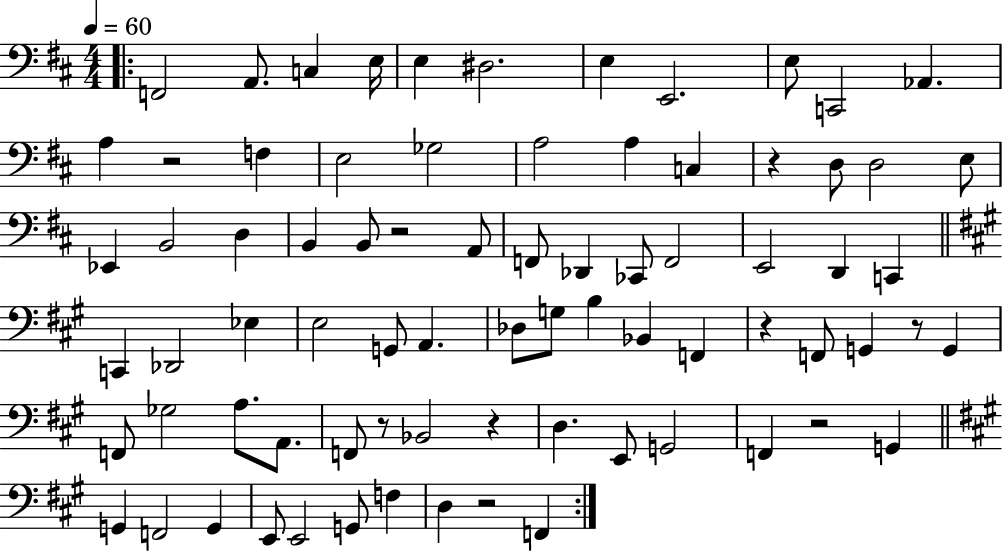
X:1
T:
M:4/4
L:1/8
Q:1/4=60
K:D clef=bass
|: =F,,4 A,,3/2 =C,2 E,/2 | E,2 ^D,6 | E,2 E,,6 | E, =C,,4 _A,,3 |
A,2 z4 =F,2 | E,4 _G,4 | A,4 A,2 =C,2 | z2 D, D,4 E, |
_E,,2 B,,4 D,2 | B,,2 B,, z4 A,, | =F,, _D,,2 _C,, =F,,4 | E,,4 D,,2 =C,,2 ||
K:A clef=bass
=C,,2 _D,,4 _E,2 | E,4 =G,, A,,3 | _D, =G, B,2 _B,,2 =F,,2 | z2 =F,, =G,,2 z =G,,2 |
=F,, _G,4 A,3/2 A,,3/2 | =F,, z _B,,4 z2 | D,3 E,, =G,,4 | =F,,2 z4 =G,,2 ||
K:A clef=bass
=G,,2 =F,,4 =G,,2 | E,, E,,4 =G,, =F,2 | D,2 z4 =F,,2 :|